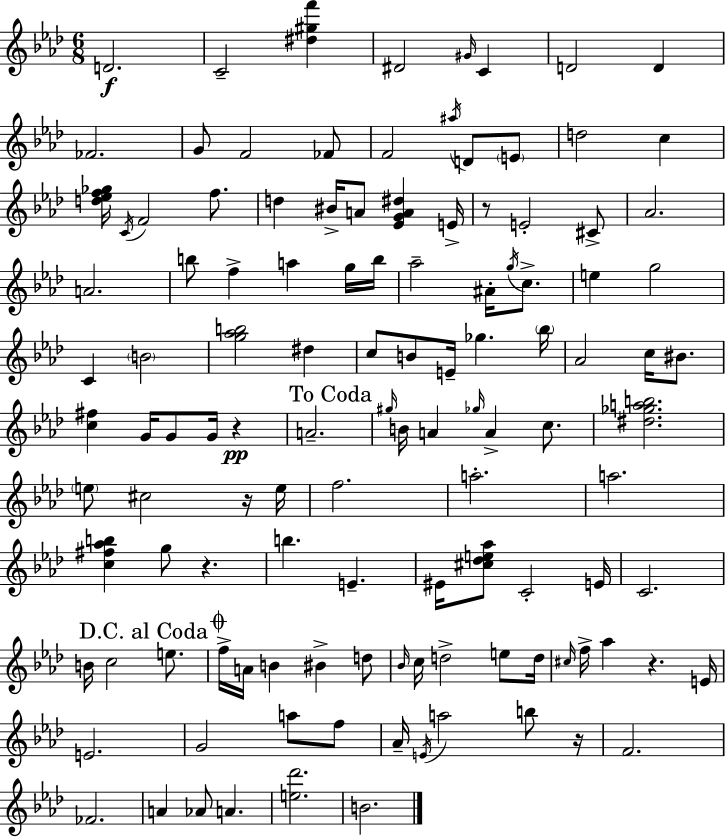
{
  \clef treble
  \numericTimeSignature
  \time 6/8
  \key f \minor
  d'2.\f | c'2-- <dis'' gis'' f'''>4 | dis'2 \grace { gis'16 } c'4 | d'2 d'4 | \break fes'2. | g'8 f'2 fes'8 | f'2 \acciaccatura { ais''16 } d'8 \parenthesize e'8 | d''2 c''4 | \break <d'' ees'' f'' ges''>16 \acciaccatura { c'16 } f'2 f''8. | d''4 bis'16-> a'8 <ees' g' a' dis''>4 e'16-> | r8 e'2-. cis'8-> | aes'2. | \break a'2. | b''8 f''4-> a''4 g''16 b''16 | aes''2-- ais'16-. \acciaccatura { g''16 } c''8.-> | e''4 g''2 | \break c'4 \parenthesize b'2 | <g'' aes'' b''>2 dis''4 | c''8 b'8 e'16-- ges''4. \parenthesize bes''16 | aes'2 c''16 bis'8. | \break <c'' fis''>4 g'16 g'8 g'16 r4\pp | a'2.-- | \once \override Score.RehearsalMark.break-visibility = #begin-of-line-invisible \once \override Score.RehearsalMark.self-alignment-X = #RIGHT \mark "To Coda" \grace { gis''16 } b'16 a'4 \grace { ges''16 } a'4-> c''8. | <dis'' ges'' a'' b''>2. | \break \parenthesize e''8 cis''2 r16 e''16 | f''2. | a''2.-. | a''2. | \break <c'' fis'' aes'' b''>4 g''8 r4. | b''4. e'4.-- | eis'16 <cis'' des'' e'' aes''>8 c'2-. e'16 | c'2. | \break b'16 c''2 e''8. | \once \override Score.RehearsalMark.break-visibility = #begin-of-line-invisible \once \override Score.RehearsalMark.self-alignment-X = #RIGHT \mark "D.C. al Coda" <>^\markup { \musicglyph "scripts.coda" } f''16-> a'16 b'4 bis'4-> d''8 | \grace { bes'16 } c''16 d''2-> e''8 d''16 | \grace { cis''16 } f''16-> aes''4 r4. e'16 | \break e'2. | g'2 a''8 f''8 | aes'16-- \acciaccatura { e'16 } a''2 b''8 r16 | f'2. | \break fes'2. | a'4 aes'8 a'4. | <e'' des'''>2. | b'2. | \break \bar "|."
}